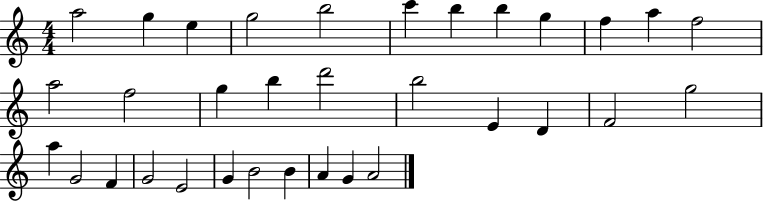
{
  \clef treble
  \numericTimeSignature
  \time 4/4
  \key c \major
  a''2 g''4 e''4 | g''2 b''2 | c'''4 b''4 b''4 g''4 | f''4 a''4 f''2 | \break a''2 f''2 | g''4 b''4 d'''2 | b''2 e'4 d'4 | f'2 g''2 | \break a''4 g'2 f'4 | g'2 e'2 | g'4 b'2 b'4 | a'4 g'4 a'2 | \break \bar "|."
}